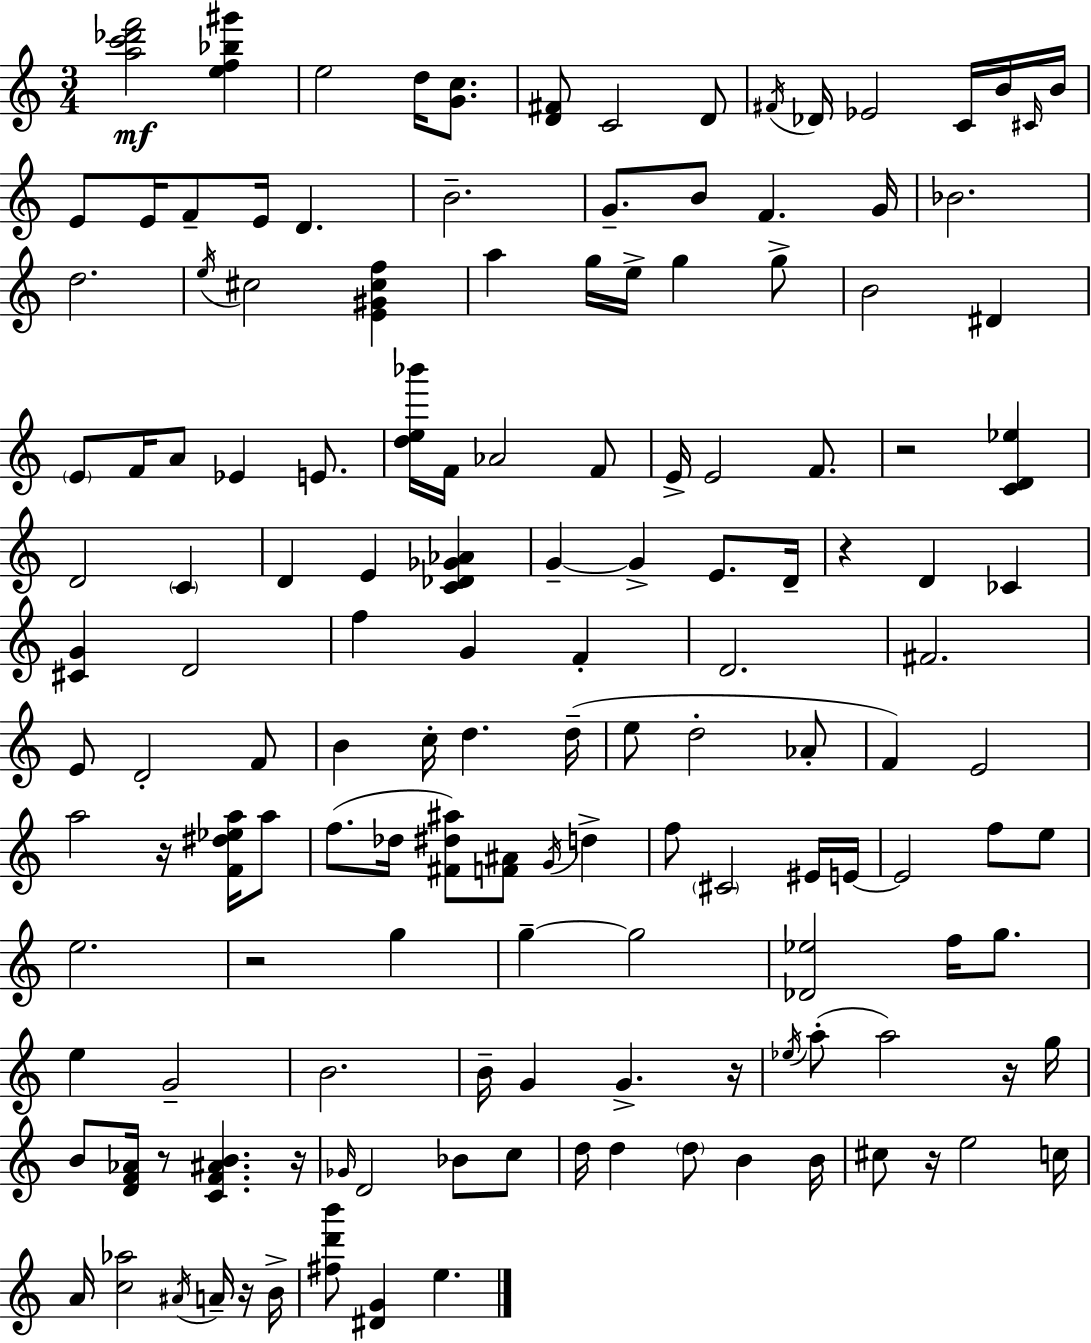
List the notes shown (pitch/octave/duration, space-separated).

[A5,C6,Db6,F6]/h [E5,F5,Bb5,G#6]/q E5/h D5/s [G4,C5]/e. [D4,F#4]/e C4/h D4/e {F#4/s} Db4/s Eb4/h C4/s B4/s {C#4/s} B4/s E4/e E4/s F4/e E4/s D4/q. B4/h. G4/e. B4/e F4/q. G4/s Bb4/h. D5/h. {E5/s} C#5/h [E4,G#4,C#5,F5]/q A5/q G5/s E5/s G5/q G5/e B4/h D#4/q E4/e F4/s A4/e Eb4/q E4/e. [D5,E5,Bb6]/s F4/s Ab4/h F4/e E4/s E4/h F4/e. R/h [C4,D4,Eb5]/q D4/h C4/q D4/q E4/q [C4,Db4,Gb4,Ab4]/q G4/q G4/q E4/e. D4/s R/q D4/q Cb4/q [C#4,G4]/q D4/h F5/q G4/q F4/q D4/h. F#4/h. E4/e D4/h F4/e B4/q C5/s D5/q. D5/s E5/e D5/h Ab4/e F4/q E4/h A5/h R/s [F4,D#5,Eb5,A5]/s A5/e F5/e. Db5/s [F#4,D#5,A#5]/e [F4,A#4]/e {G4/s} D5/q F5/e C#4/h E#4/s E4/s E4/h F5/e E5/e E5/h. R/h G5/q G5/q G5/h [Db4,Eb5]/h F5/s G5/e. E5/q G4/h B4/h. B4/s G4/q G4/q. R/s {Eb5/s} A5/e A5/h R/s G5/s B4/e [D4,F4,Ab4]/s R/e [C4,F4,A#4,B4]/q. R/s {Gb4/s} D4/h Bb4/e C5/e D5/s D5/q D5/e B4/q B4/s C#5/e R/s E5/h C5/s A4/s [C5,Ab5]/h {A#4/s} A4/s R/s B4/s [F#5,D6,B6]/e [D#4,G4]/q E5/q.